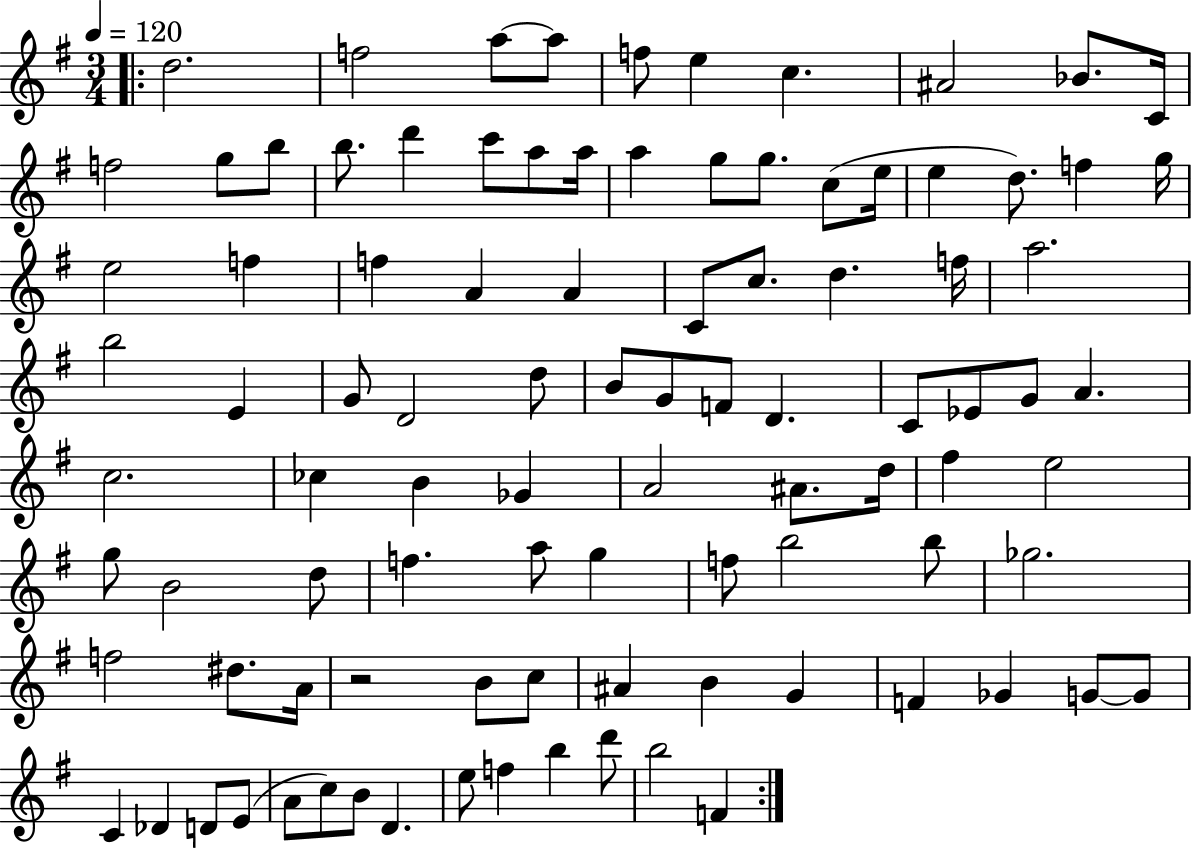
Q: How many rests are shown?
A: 1